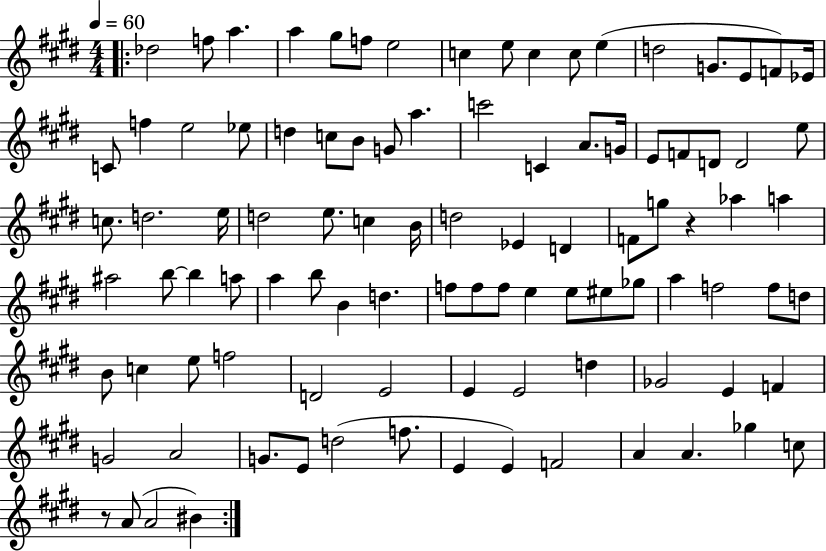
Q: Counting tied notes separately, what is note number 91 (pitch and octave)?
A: A4